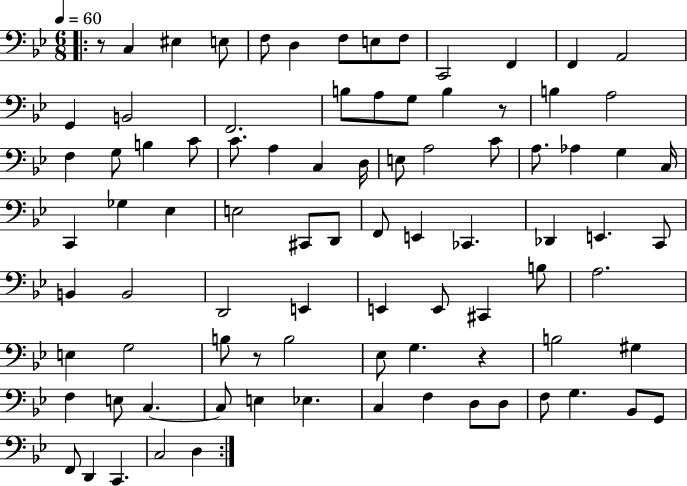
{
  \clef bass
  \numericTimeSignature
  \time 6/8
  \key bes \major
  \tempo 4 = 60
  \repeat volta 2 { \bar ".|:" r8 c4 eis4 e8 | f8 d4 f8 e8 f8 | c,2 f,4 | f,4 a,2 | \break g,4 b,2 | f,2. | b8 a8 g8 b4 r8 | b4 a2 | \break f4 g8 b4 c'8 | c'8. a4 c4 d16 | e8 a2 c'8 | a8. aes4 g4 c16 | \break c,4 ges4 ees4 | e2 cis,8 d,8 | f,8 e,4 ces,4. | des,4 e,4. c,8 | \break b,4 b,2 | d,2 e,4 | e,4 e,8 cis,4 b8 | a2. | \break e4 g2 | b8 r8 b2 | ees8 g4. r4 | b2 gis4 | \break f4 e8 c4.~ | c8 e4 ees4. | c4 f4 d8 d8 | f8 g4. bes,8 g,8 | \break f,8 d,4 c,4. | c2 d4 | }
}